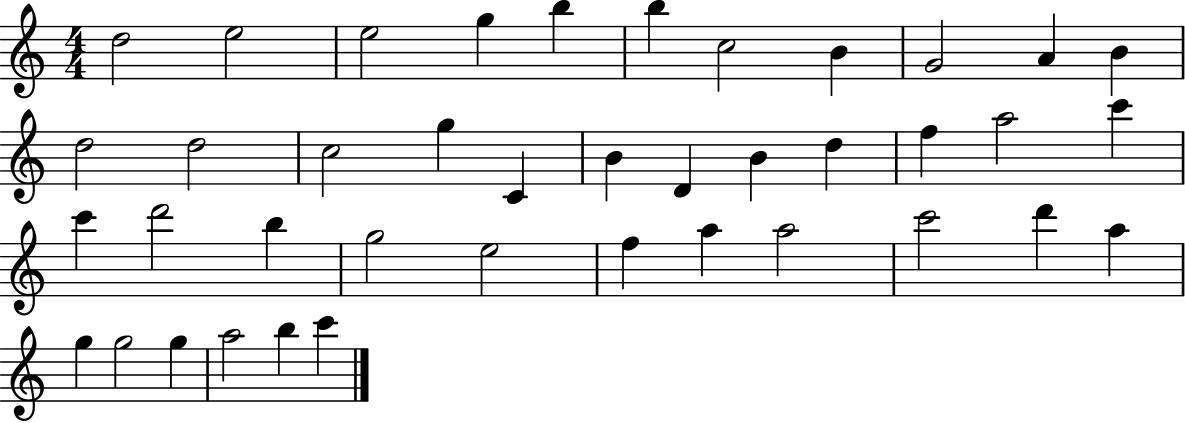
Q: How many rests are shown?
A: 0